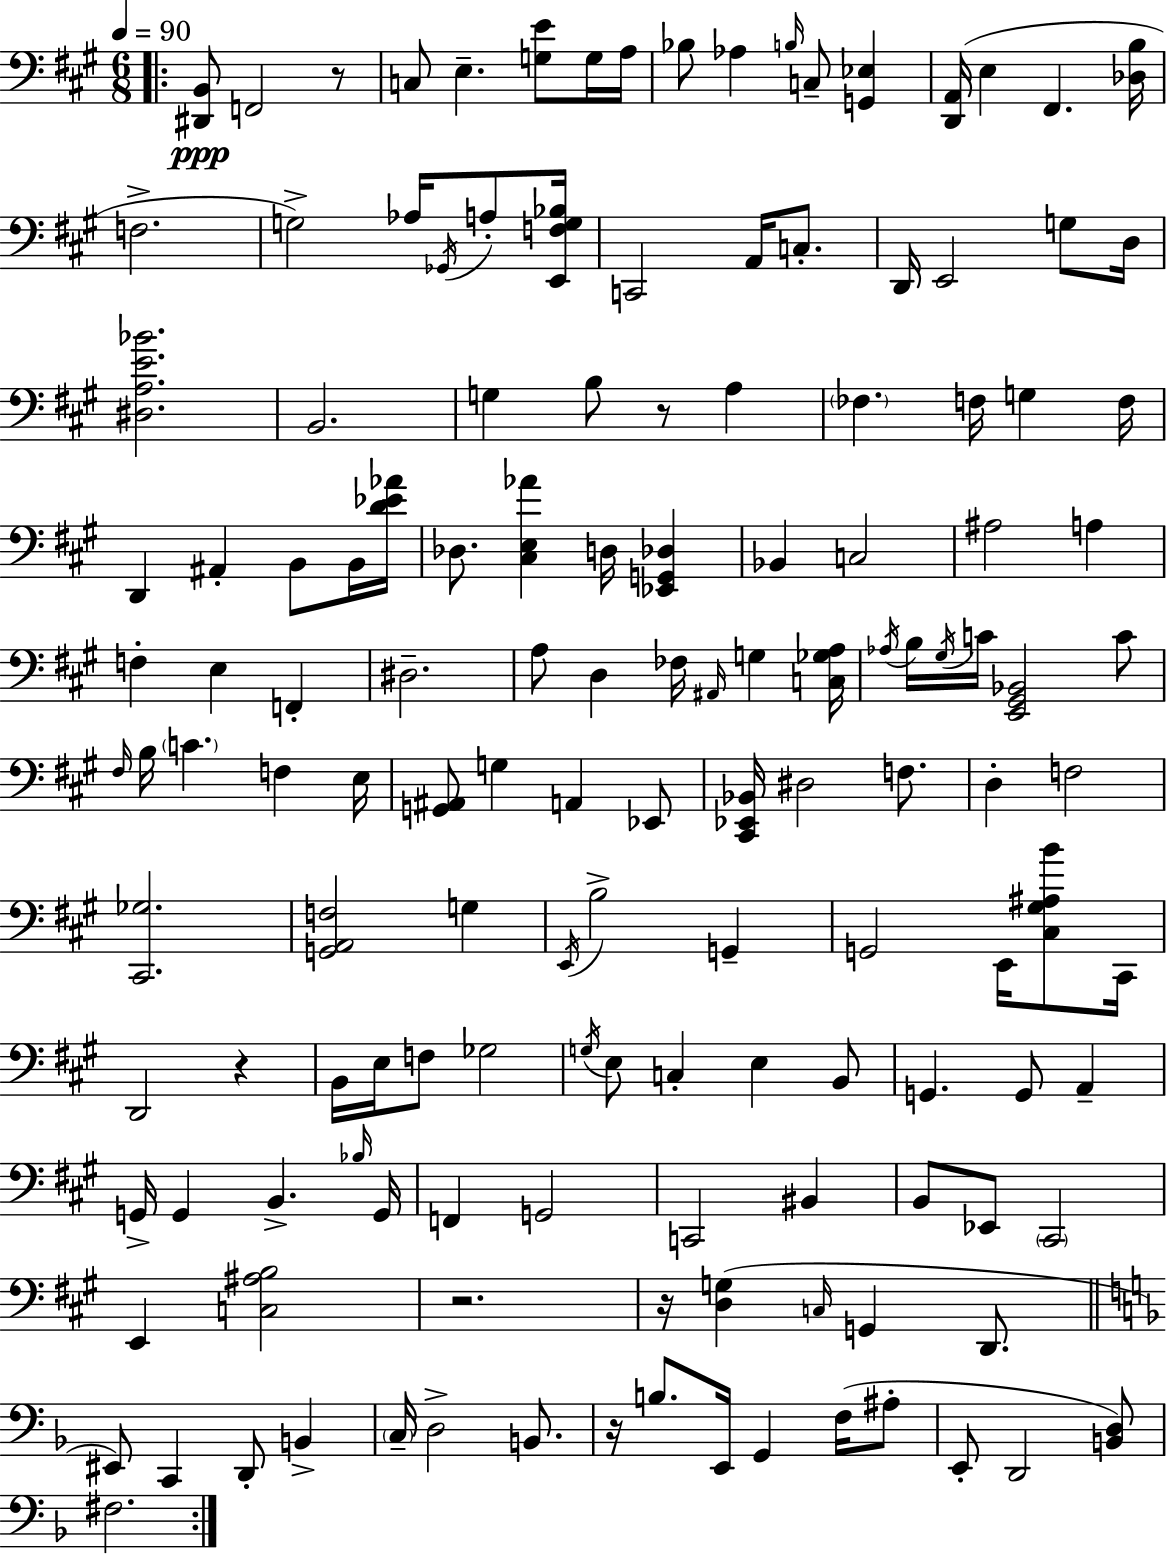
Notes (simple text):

[D#2,B2]/e F2/h R/e C3/e E3/q. [G3,E4]/e G3/s A3/s Bb3/e Ab3/q {B3/s} C3/e [G2,Eb3]/q [D2,A2]/s E3/q F#2/q. [Db3,B3]/s F3/h. G3/h Ab3/s {Gb2/s} A3/e [E2,F3,G3,Bb3]/s C2/h A2/s C3/e. D2/s E2/h G3/e D3/s [D#3,A3,E4,Bb4]/h. B2/h. G3/q B3/e R/e A3/q Fb3/q. F3/s G3/q F3/s D2/q A#2/q B2/e B2/s [D4,Eb4,Ab4]/s Db3/e. [C#3,E3,Ab4]/q D3/s [Eb2,G2,Db3]/q Bb2/q C3/h A#3/h A3/q F3/q E3/q F2/q D#3/h. A3/e D3/q Fb3/s {A#2/s} G3/q [C3,Gb3,A3]/s {Ab3/s} B3/s {G#3/s} C4/s [E2,G#2,Bb2]/h C4/e {F#3/s} B3/s C4/q. F3/q E3/s [G2,A#2]/e G3/q A2/q Eb2/e [C#2,Eb2,Bb2]/s D#3/h F3/e. D3/q F3/h [C#2,Gb3]/h. [G2,A2,F3]/h G3/q {E2/s} B3/h G2/q G2/h E2/s [C#3,G#3,A#3,B4]/e C#2/s D2/h R/q B2/s E3/s F3/e Gb3/h {G3/s} E3/e C3/q E3/q B2/e G2/q. G2/e A2/q G2/s G2/q B2/q. {Bb3/s} G2/s F2/q G2/h C2/h B#2/q B2/e Eb2/e C#2/h E2/q [C3,A#3,B3]/h R/h. R/s [D3,G3]/q {C3/s} G2/q D2/e. E#2/e C2/q D2/e B2/q C3/s D3/h B2/e. R/s B3/e. E2/s G2/q F3/s A#3/e E2/e D2/h [B2,D3]/e F#3/h.